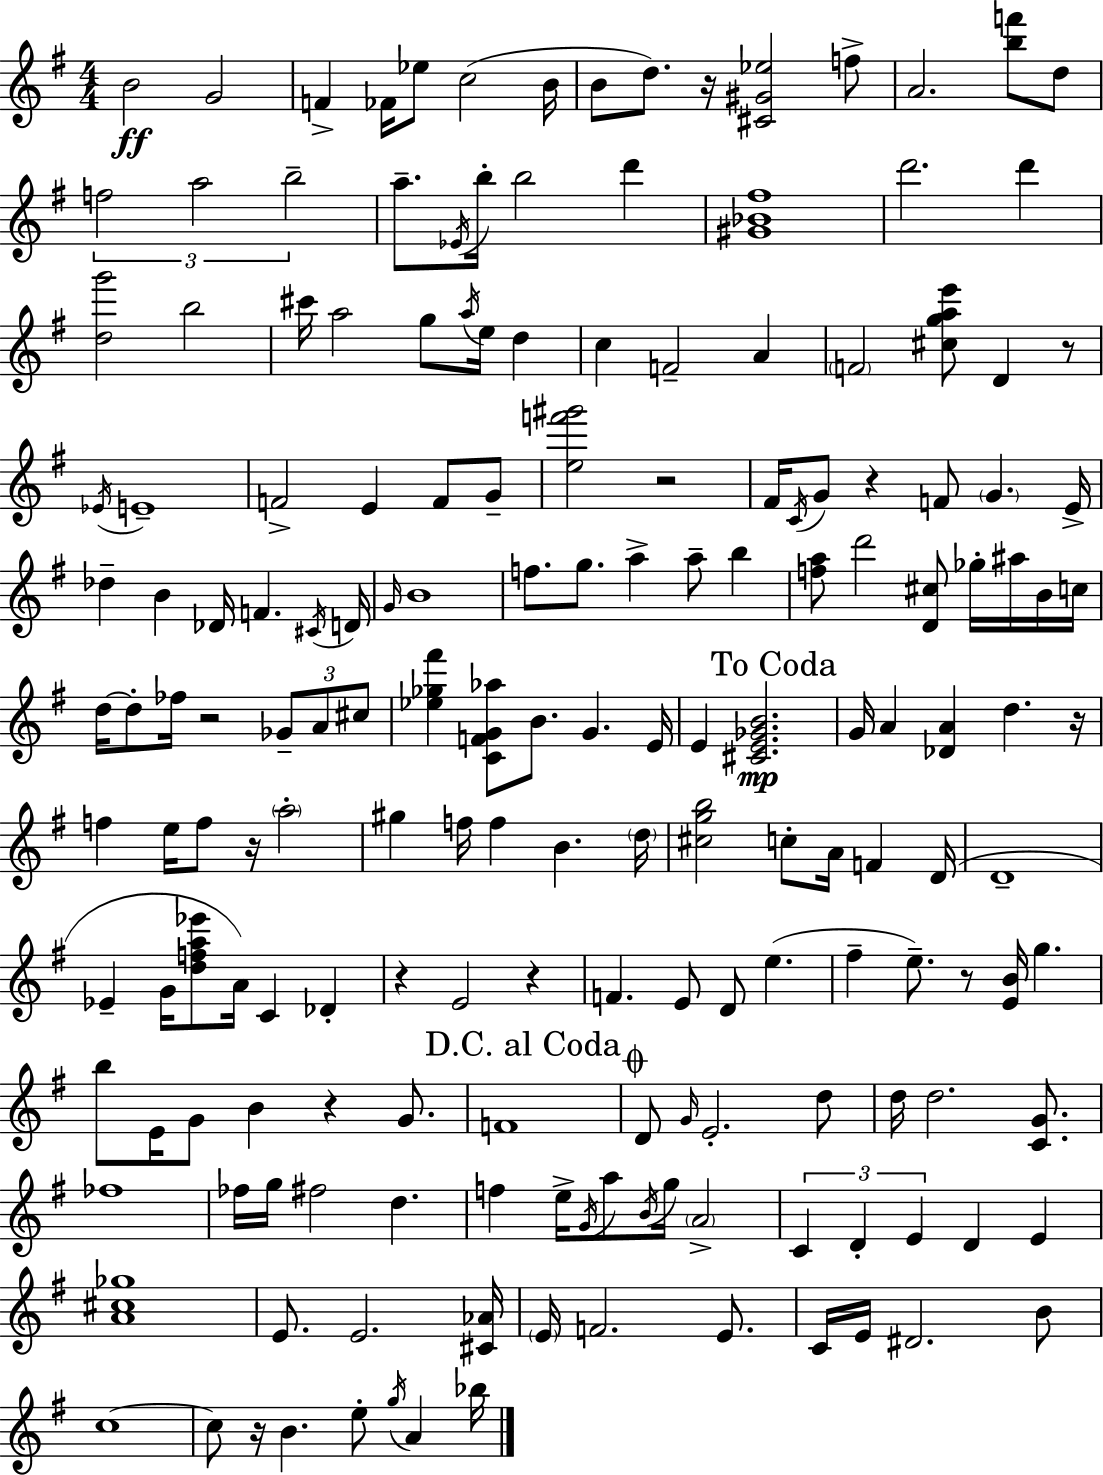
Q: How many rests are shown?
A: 12